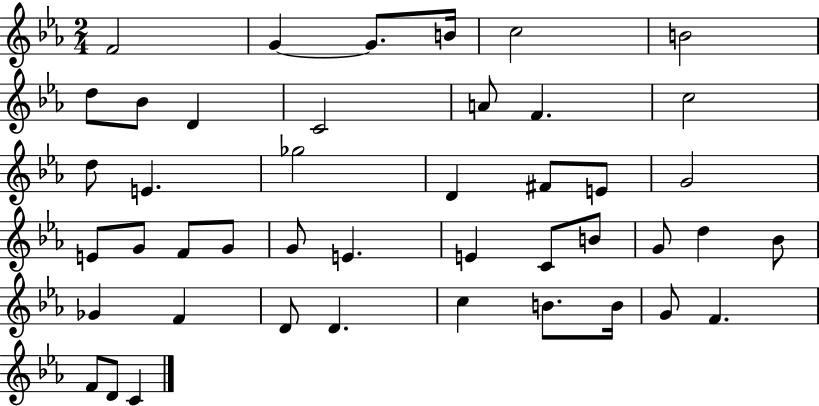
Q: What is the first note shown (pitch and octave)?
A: F4